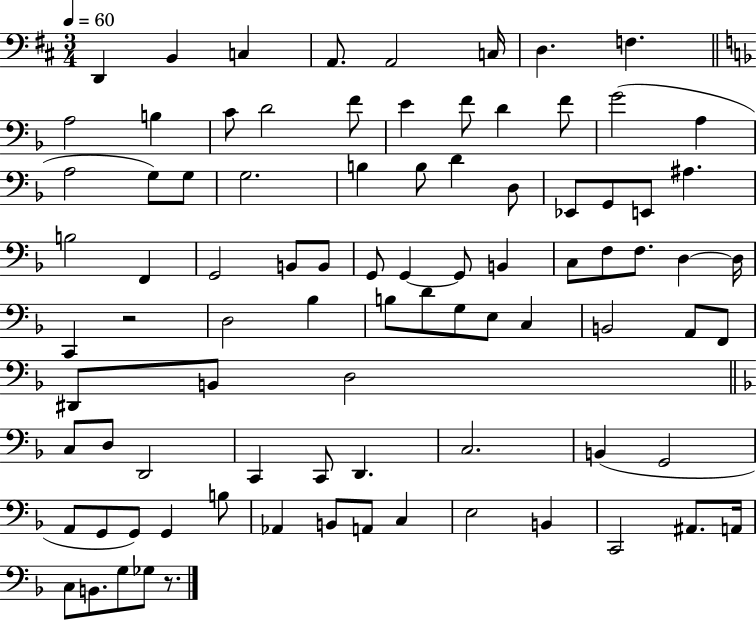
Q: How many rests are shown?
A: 2